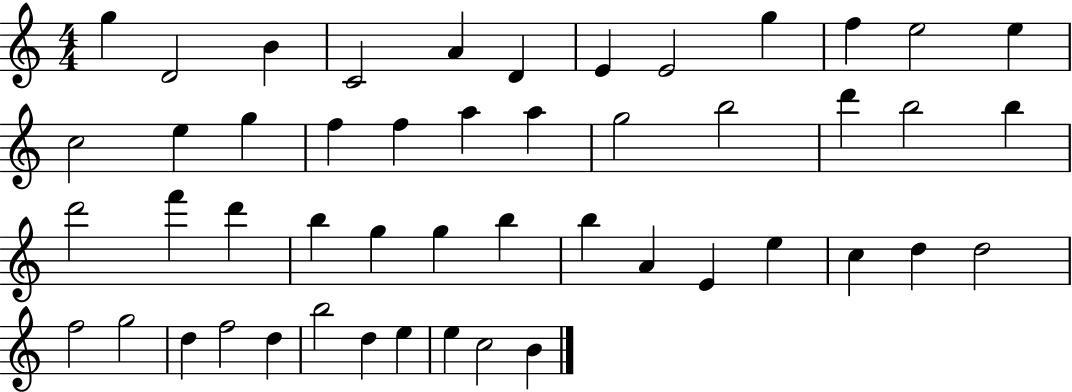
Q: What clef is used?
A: treble